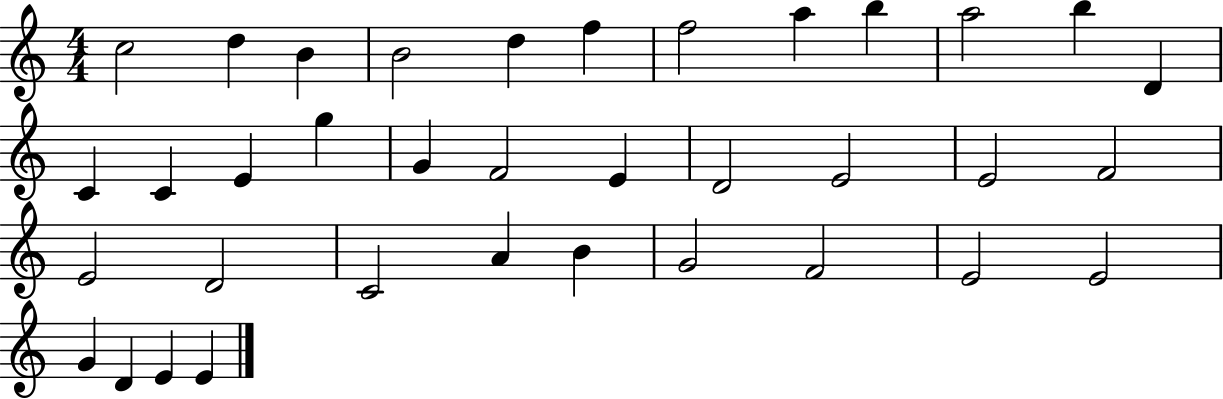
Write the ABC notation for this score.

X:1
T:
M:4/4
L:1/8
K:C
c4 d2 B2 | B4 d2 f2 | f4 a2 b2 | a4 b2 D2 |
C2 C2 E2 g2 | G2 F4 E2 | D4 E4 | E4 F4 |
E4 D4 | C4 A2 B2 | G4 F4 | E4 E4 |
G2 D2 E2 E2 |]